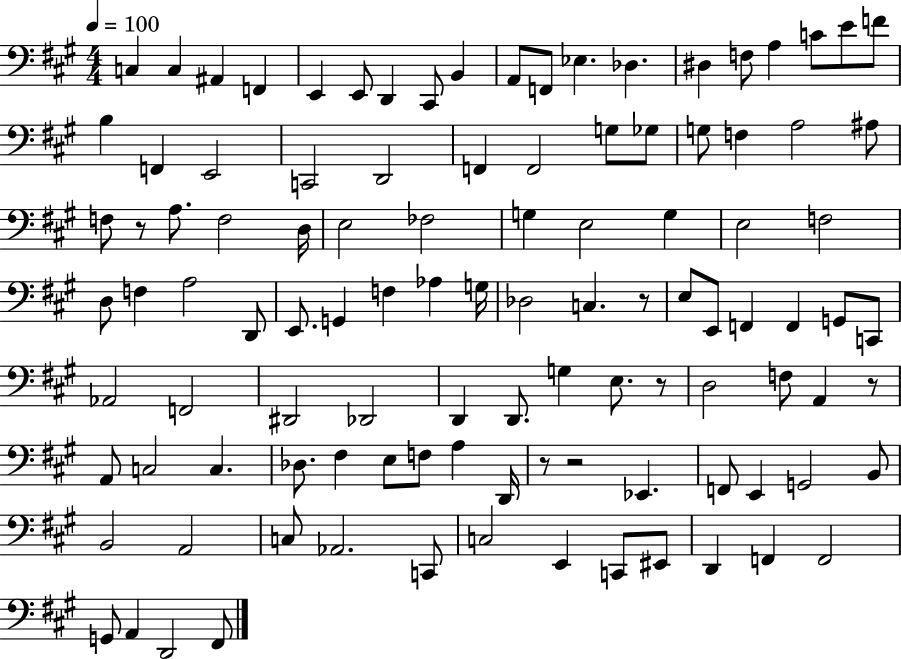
C3/q C3/q A#2/q F2/q E2/q E2/e D2/q C#2/e B2/q A2/e F2/e Eb3/q. Db3/q. D#3/q F3/e A3/q C4/e E4/e F4/e B3/q F2/q E2/h C2/h D2/h F2/q F2/h G3/e Gb3/e G3/e F3/q A3/h A#3/e F3/e R/e A3/e. F3/h D3/s E3/h Fb3/h G3/q E3/h G3/q E3/h F3/h D3/e F3/q A3/h D2/e E2/e. G2/q F3/q Ab3/q G3/s Db3/h C3/q. R/e E3/e E2/e F2/q F2/q G2/e C2/e Ab2/h F2/h D#2/h Db2/h D2/q D2/e. G3/q E3/e. R/e D3/h F3/e A2/q R/e A2/e C3/h C3/q. Db3/e. F#3/q E3/e F3/e A3/q D2/s R/e R/h Eb2/q. F2/e E2/q G2/h B2/e B2/h A2/h C3/e Ab2/h. C2/e C3/h E2/q C2/e E#2/e D2/q F2/q F2/h G2/e A2/q D2/h F#2/e